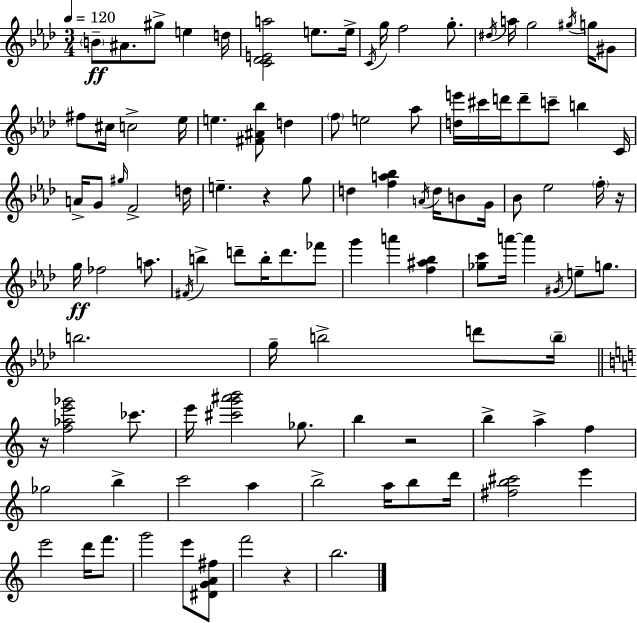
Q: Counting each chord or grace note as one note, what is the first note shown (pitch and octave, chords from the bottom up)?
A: B4